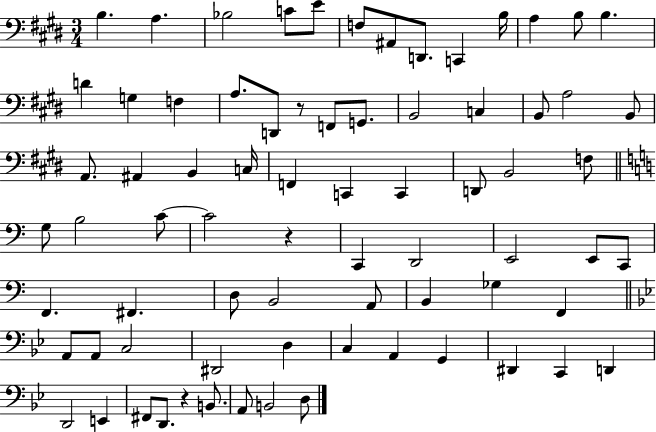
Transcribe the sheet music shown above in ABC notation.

X:1
T:
M:3/4
L:1/8
K:E clef=bass
B,3 A,3 | _B,4 =C E | =F, ^A,, =D,,3/2 =C,,2 B,/2 | A,2 B, B,3 |
=D2 =G,2 =F,2 | A,3/2 =D,, z =F,, =G,,3/2 | B,,4 =C,2 | B,, A,4 B,, |
A,,3/2 ^A,,2 B,,2 =C,/2 | =F,,2 =C,,2 =C,,2 | =D,, B,,4 =F, ||
K:C clef=bass
G, B,4 C- | C4 z2 | C,,2 D,,4 | E,,4 E,, C,, |
F,,3 ^F,,3 | D, B,,4 A,, | B,,2 _G,2 F,,2 ||
K:Bb clef=bass
A,, A,, C,4 | ^D,,4 =D,2 | C,2 A,,2 G,,2 | ^D,,2 C,,2 =D,,2 |
D,,4 =E,,2 | ^F,, D,,3/2 z2 =B,,3/2 | A,, =B,,4 D, |]